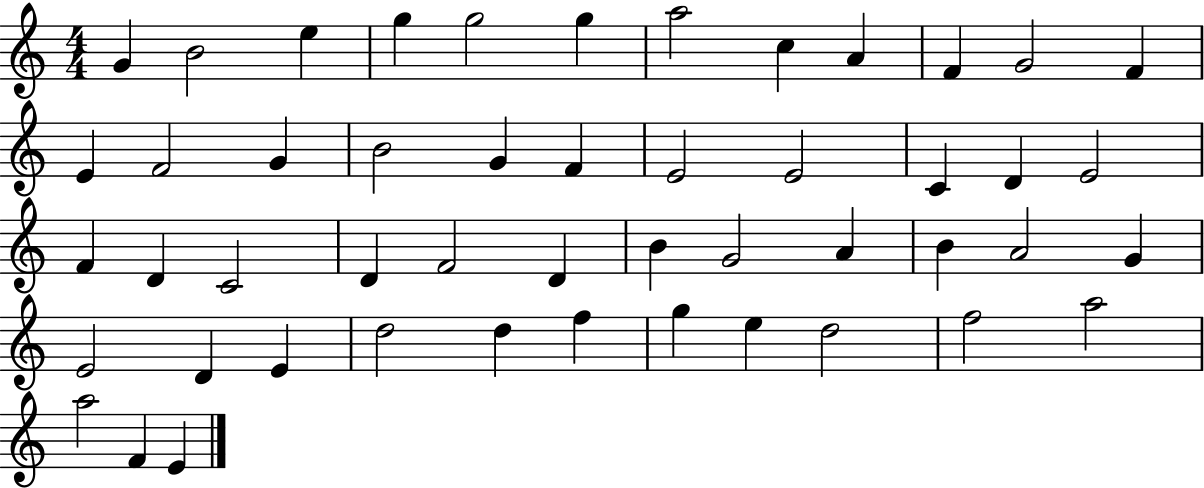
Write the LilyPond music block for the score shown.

{
  \clef treble
  \numericTimeSignature
  \time 4/4
  \key c \major
  g'4 b'2 e''4 | g''4 g''2 g''4 | a''2 c''4 a'4 | f'4 g'2 f'4 | \break e'4 f'2 g'4 | b'2 g'4 f'4 | e'2 e'2 | c'4 d'4 e'2 | \break f'4 d'4 c'2 | d'4 f'2 d'4 | b'4 g'2 a'4 | b'4 a'2 g'4 | \break e'2 d'4 e'4 | d''2 d''4 f''4 | g''4 e''4 d''2 | f''2 a''2 | \break a''2 f'4 e'4 | \bar "|."
}